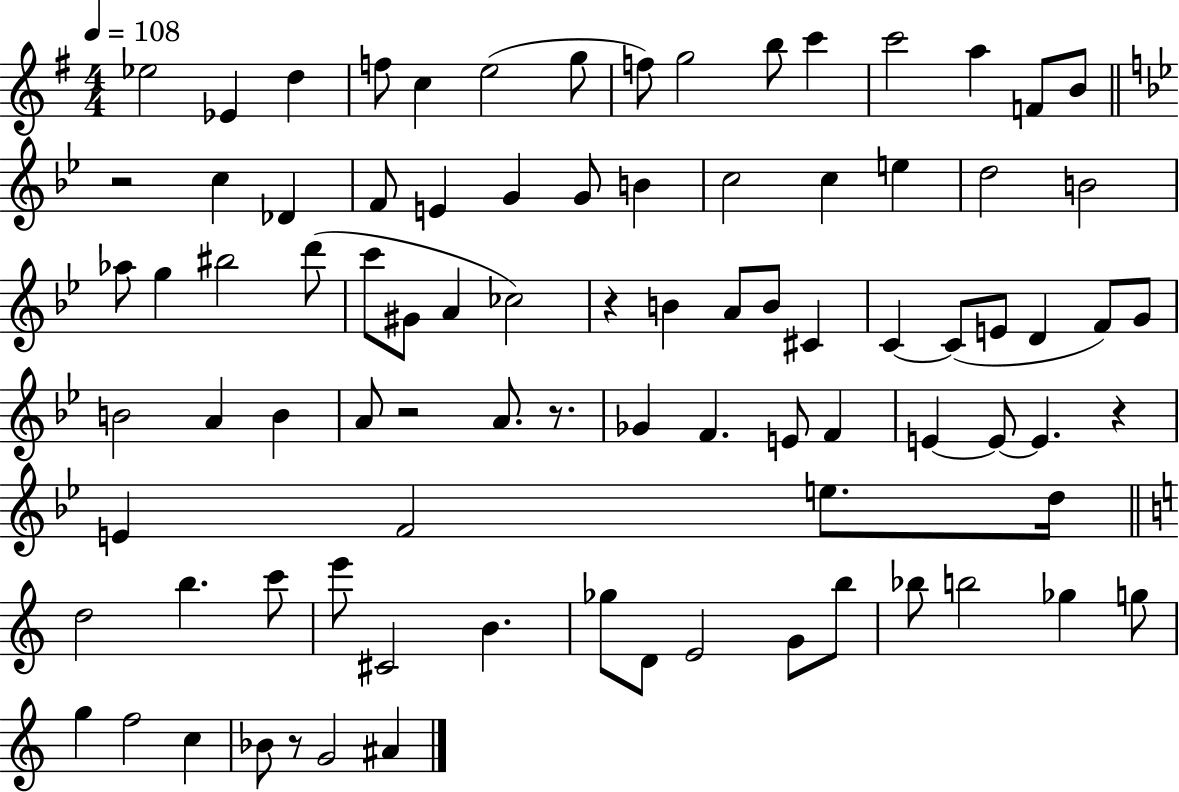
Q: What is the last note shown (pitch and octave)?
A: A#4